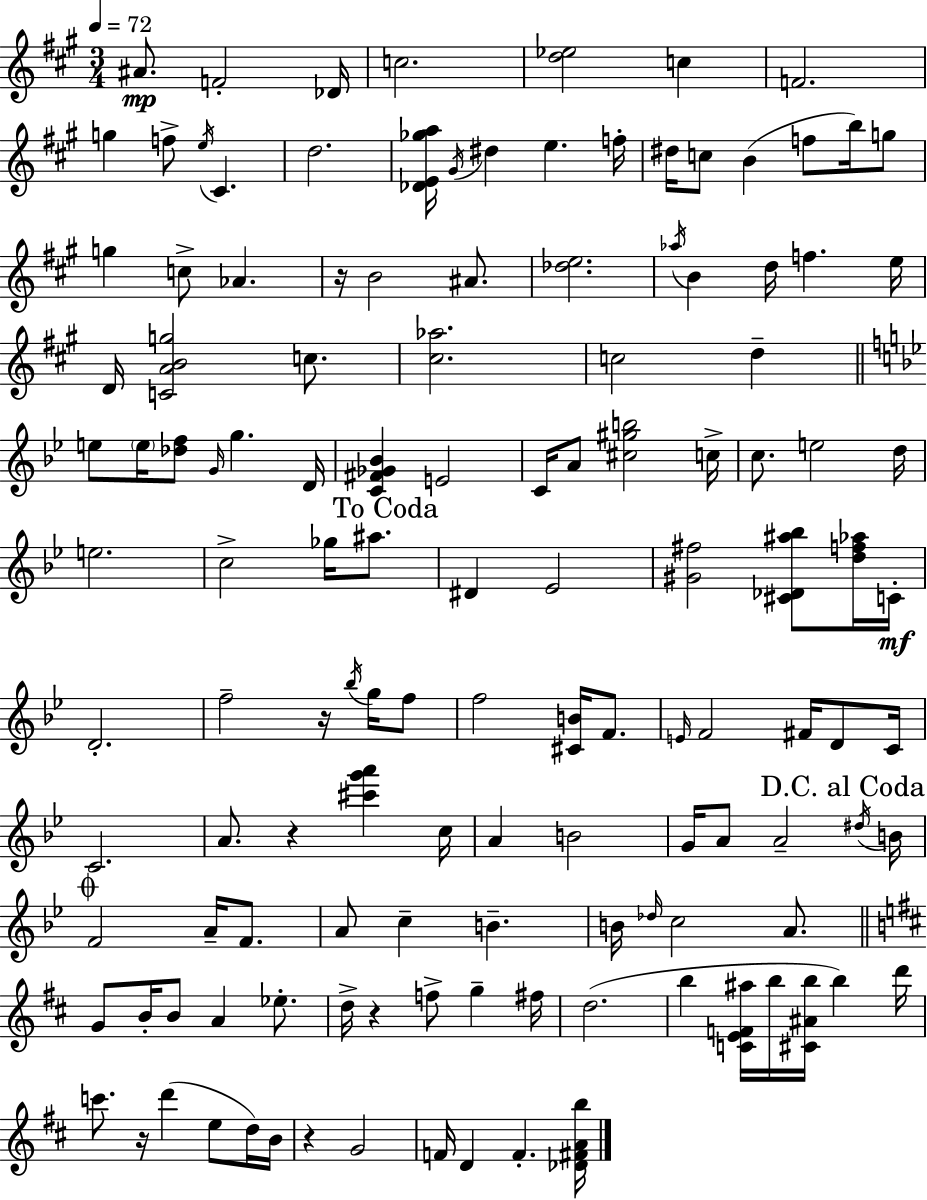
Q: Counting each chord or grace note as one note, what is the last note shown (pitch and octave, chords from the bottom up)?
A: [Db4,F#4,A4,B5]